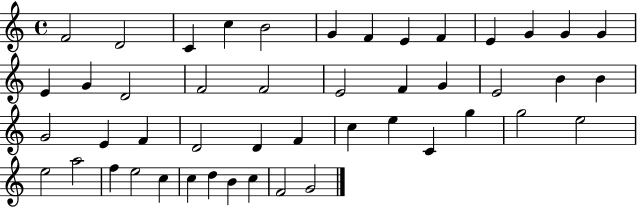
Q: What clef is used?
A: treble